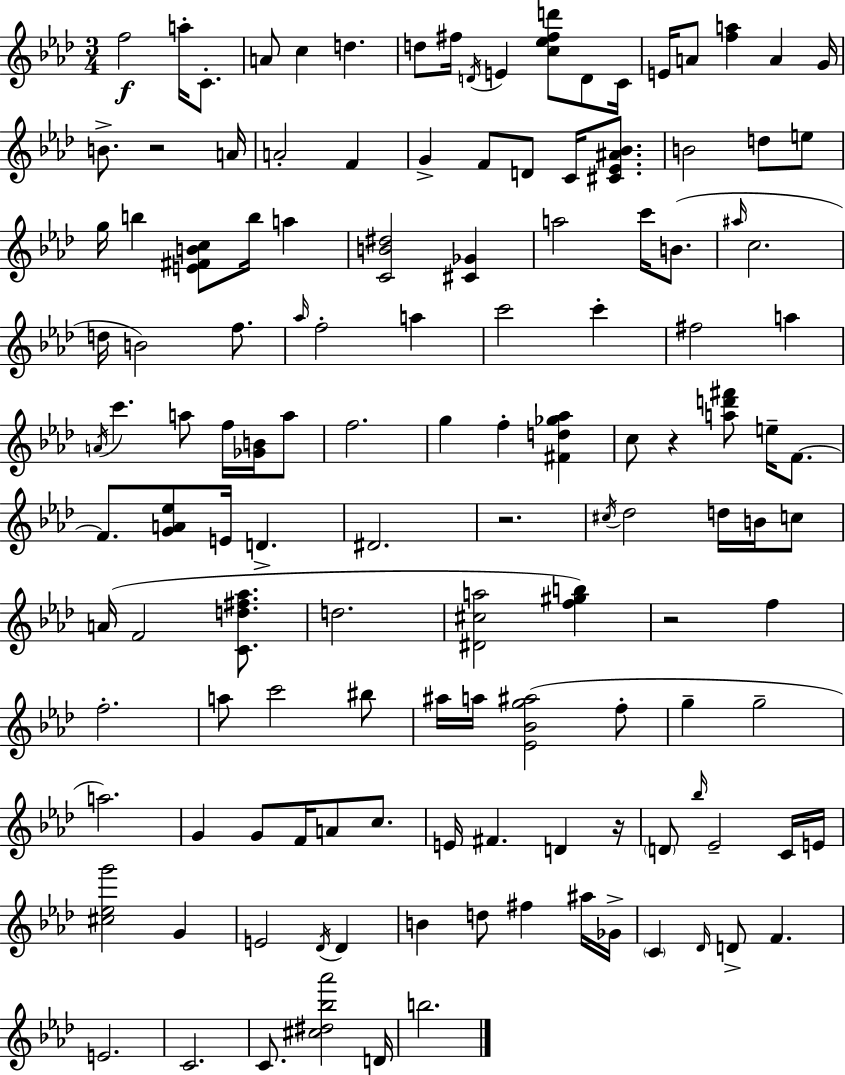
{
  \clef treble
  \numericTimeSignature
  \time 3/4
  \key f \minor
  f''2\f a''16-. c'8.-. | a'8 c''4 d''4. | d''8 fis''16 \acciaccatura { d'16 } e'4 <c'' ees'' fis'' d'''>8 d'8 c'16 | e'16 a'8 <f'' a''>4 a'4 g'16 | \break b'8.-> r2 a'16 | a'2-. f'4 | g'4-> f'8 d'8 c'16 <cis' ees' ais' bes'>8. | b'2 d''8 e''8 | \break g''16 b''4 <e' fis' b' c''>8 b''16 a''4 | <c' b' dis''>2 <cis' ges'>4 | a''2 c'''16 b'8.( | \grace { ais''16 } c''2. | \break d''16 b'2) f''8. | \grace { aes''16 } f''2-. a''4 | c'''2 c'''4-. | fis''2 a''4 | \break \acciaccatura { a'16 } c'''4. a''8 f''16 <ges' b'>16 a''8 | f''2. | g''4 f''4-. <fis' d'' ges'' aes''>4 | c''8 r4 <a'' d''' fis'''>8 e''16-- f'8.~ | \break f'8. <g' a' ees''>8 e'16 d'4.-> | dis'2. | r2. | \acciaccatura { cis''16 } des''2 d''16 b'16 c''8 | \break a'16( f'2 <c' d'' fis'' aes''>8. | d''2. | <dis' cis'' a''>2 <f'' gis'' b''>4) | r2 f''4 | \break f''2.-. | a''8 c'''2 bis''8 | ais''16 a''16 <ees' bes' g'' ais''>2( f''8-. | g''4-- g''2-- | \break a''2.) | g'4 g'8 f'16 a'8 c''8. | e'16 fis'4. d'4 r16 | \parenthesize d'8 \grace { bes''16 } ees'2-- c'16 e'16 | \break <cis'' ees'' g'''>2 g'4 | e'2 \acciaccatura { des'16 } des'4 | b'4 d''8 fis''4 ais''16 ges'16-> | \parenthesize c'4 \grace { des'16 } d'8-> f'4. | \break e'2. | c'2. | c'8. <cis'' dis'' bes'' aes'''>2 d'16 | b''2. | \break \bar "|."
}